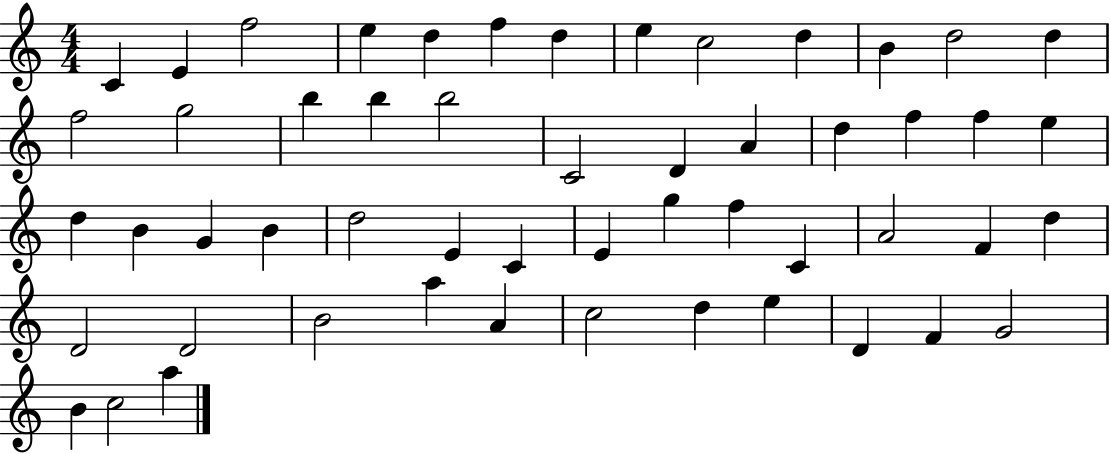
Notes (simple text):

C4/q E4/q F5/h E5/q D5/q F5/q D5/q E5/q C5/h D5/q B4/q D5/h D5/q F5/h G5/h B5/q B5/q B5/h C4/h D4/q A4/q D5/q F5/q F5/q E5/q D5/q B4/q G4/q B4/q D5/h E4/q C4/q E4/q G5/q F5/q C4/q A4/h F4/q D5/q D4/h D4/h B4/h A5/q A4/q C5/h D5/q E5/q D4/q F4/q G4/h B4/q C5/h A5/q